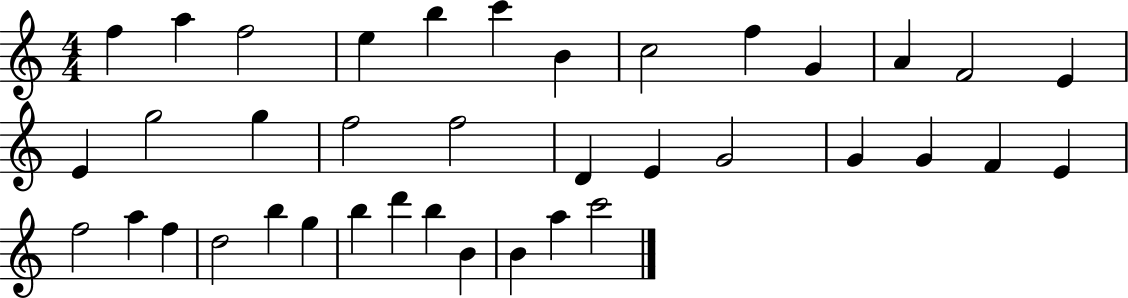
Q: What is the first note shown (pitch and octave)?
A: F5